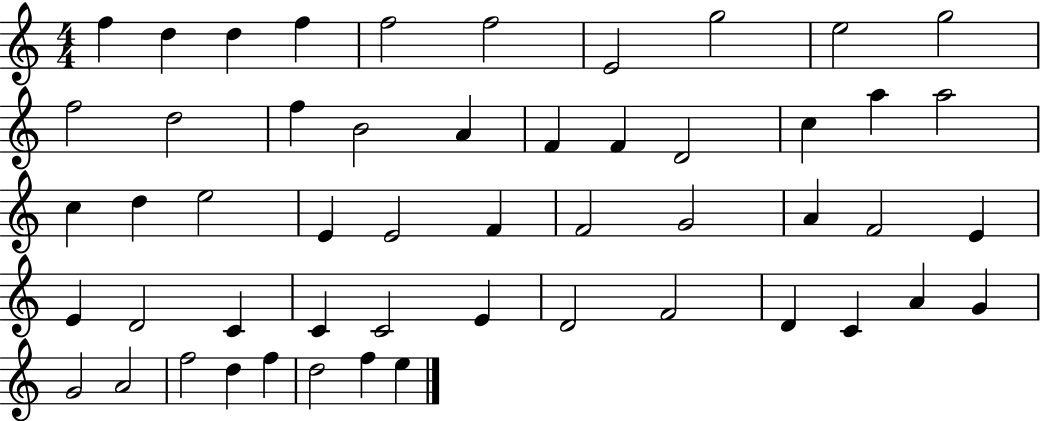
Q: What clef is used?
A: treble